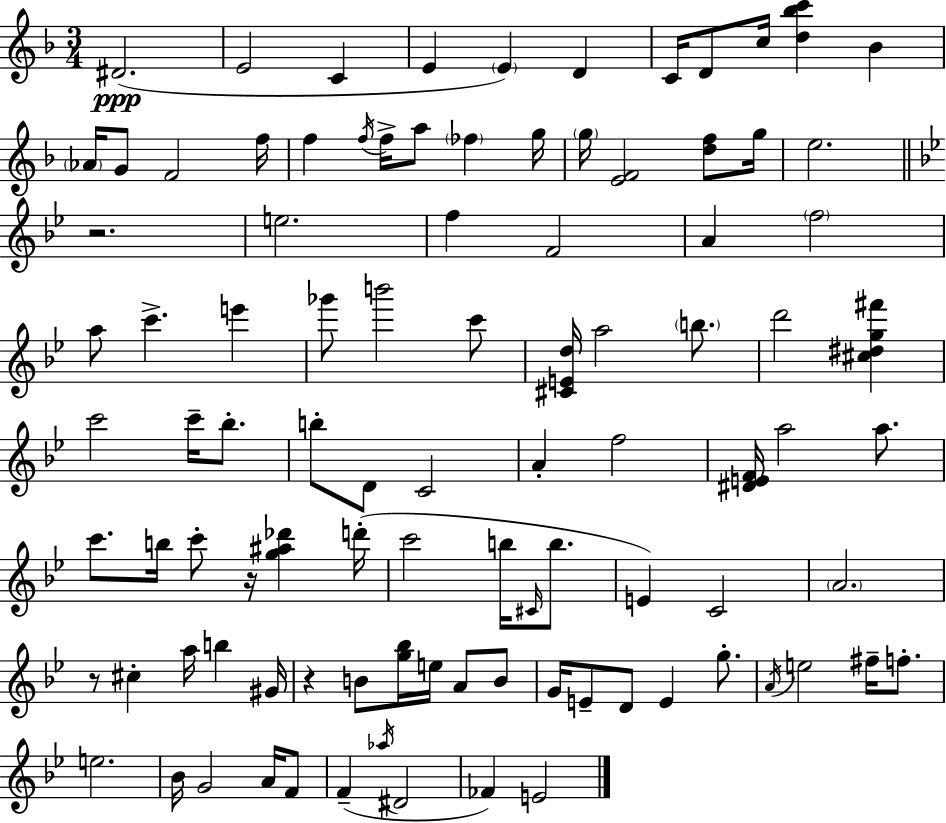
X:1
T:
M:3/4
L:1/8
K:Dm
(!ppp!^D6 | E4 C2 | E2 E2) D2 | C/2 D c/2 [dbc']2 B2 |
_A/2 G F4 f/2 | f2 {/f/2} !accent!f/2 a _f2 g/2 | g/2 [EF]4 [df] g/2 | e6 ||
K:Gm
z6 | =e6 | f2 F4 | A2 f4 |
a !accent!c'3 =e'2 | _g' =b'4 c' | [^C=Ed]/2 a4 =b3/2 | d'4 [^c^dg^f']2 |
c'4 !tenuto!c'/2 .b3/2 | .=b D C4 | .A2 f4 | [^D=EF]/2 a4 a3/2 |
c'3/2 =b/2 .c' z/2 [g^a_d']2 (.=d'/2 | c'4 =b/2 {^C/2} =b3/2 | =E2) C4 | A6 |
z .^c2 a/2 =b2 ^G/2 | z2 =B [g_b]/2 =e/2 A =B | G/2 !tenuto!=E D =E2 .g3/2 | {/A/2} =e4 !tenuto!^f/2 .=f3/2 |
=e6 | B/2 G4 A/2 F | (!tenuto!F2 {/_a/2} ^D4 | _F2) =E4 |]